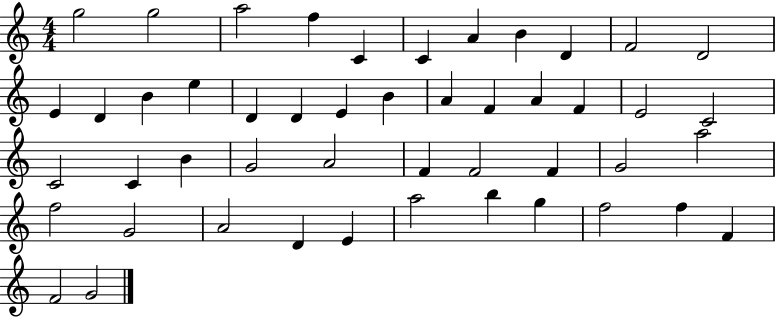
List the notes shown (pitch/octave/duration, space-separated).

G5/h G5/h A5/h F5/q C4/q C4/q A4/q B4/q D4/q F4/h D4/h E4/q D4/q B4/q E5/q D4/q D4/q E4/q B4/q A4/q F4/q A4/q F4/q E4/h C4/h C4/h C4/q B4/q G4/h A4/h F4/q F4/h F4/q G4/h A5/h F5/h G4/h A4/h D4/q E4/q A5/h B5/q G5/q F5/h F5/q F4/q F4/h G4/h